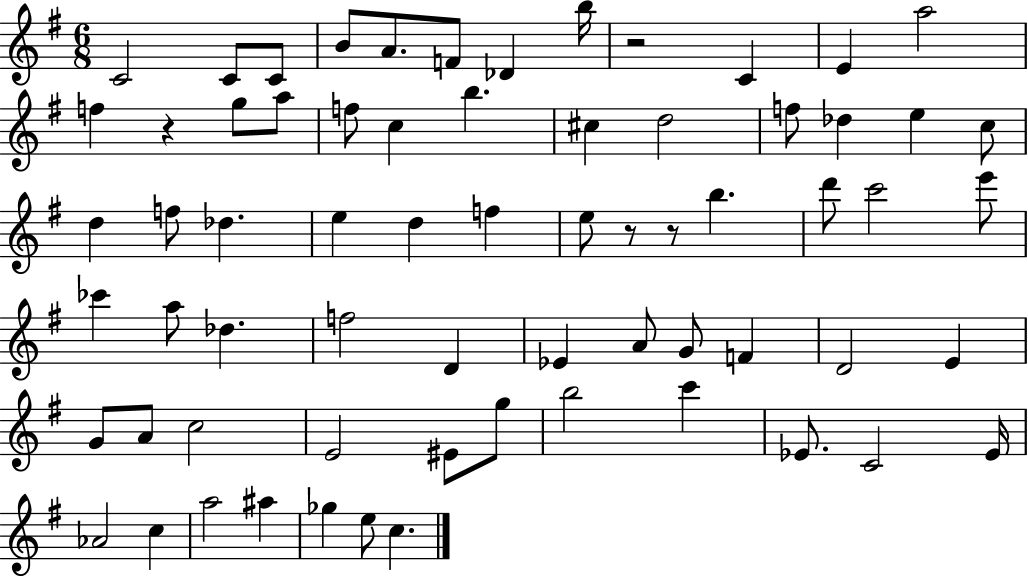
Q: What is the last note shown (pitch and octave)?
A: C5